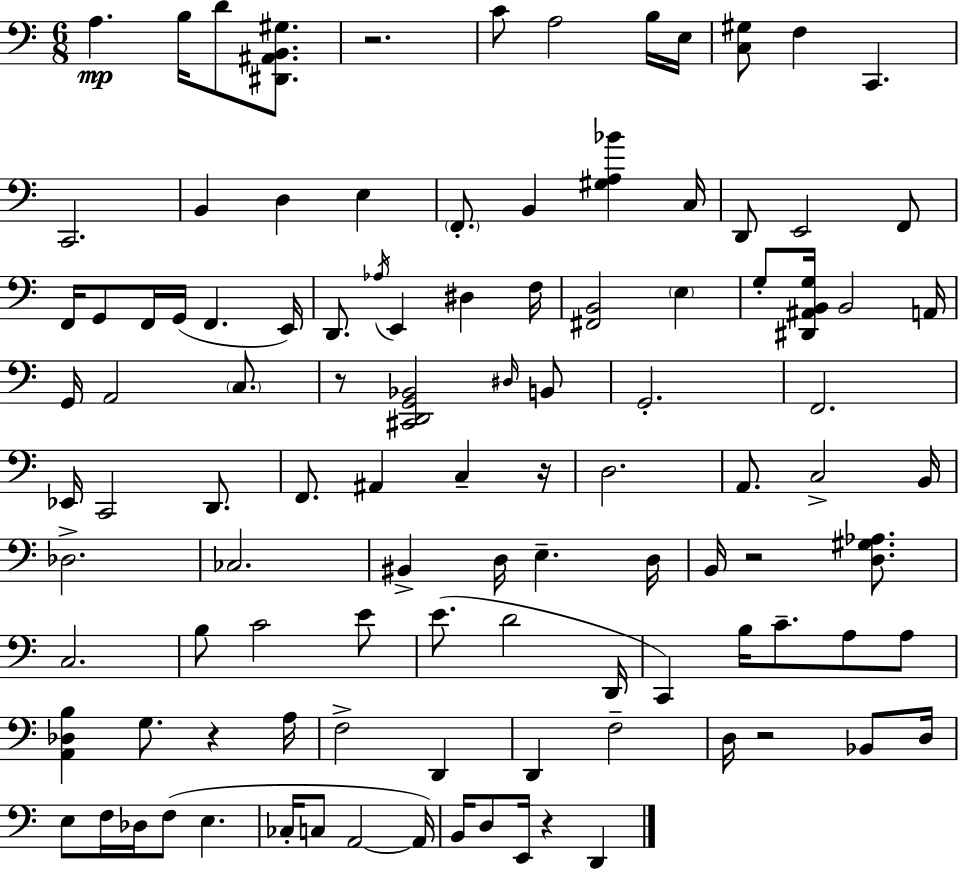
{
  \clef bass
  \numericTimeSignature
  \time 6/8
  \key c \major
  a4.\mp b16 d'8 <dis, ais, b, gis>8. | r2. | c'8 a2 b16 e16 | <c gis>8 f4 c,4. | \break c,2. | b,4 d4 e4 | \parenthesize f,8.-. b,4 <gis a bes'>4 c16 | d,8 e,2 f,8 | \break f,16 g,8 f,16 g,16( f,4. e,16) | d,8. \acciaccatura { aes16 } e,4 dis4 f16 | <fis, b,>2 \parenthesize e4 | g8-. <dis, ais, b, g>16 b,2 a,16 | \break g,16 a,2 \parenthesize c8. | r8 <cis, d, g, bes,>2 \grace { dis16 } b,8 | g,2.-. | f,2. | \break ees,16 c,2 d,8. | f,8. ais,4 c4-- r16 | d2. | a,8. c2-> b,16 | \break des2.-> | ces2. | bis,4-> d16 e4.-- d16 | b,16 r2 <d gis aes>8. | \break c2. | b8 c'2 e'8 | e'8.( d'2 d,16 | c,4) b16 c'8.-- a8 a8 | \break <a, des b>4 g8. r4 a16 | f2-> d,4 | d,4 f2-- | d16 r2 bes,8 d16 | \break e8 f16 des16 f8( e4. | ces16-. c8 a,2~ a,16) | b,16 d8 e,16 r4 d,4 | \bar "|."
}